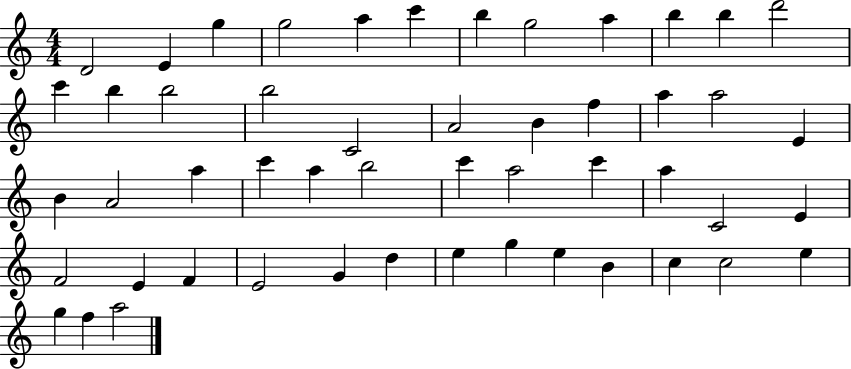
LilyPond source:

{
  \clef treble
  \numericTimeSignature
  \time 4/4
  \key c \major
  d'2 e'4 g''4 | g''2 a''4 c'''4 | b''4 g''2 a''4 | b''4 b''4 d'''2 | \break c'''4 b''4 b''2 | b''2 c'2 | a'2 b'4 f''4 | a''4 a''2 e'4 | \break b'4 a'2 a''4 | c'''4 a''4 b''2 | c'''4 a''2 c'''4 | a''4 c'2 e'4 | \break f'2 e'4 f'4 | e'2 g'4 d''4 | e''4 g''4 e''4 b'4 | c''4 c''2 e''4 | \break g''4 f''4 a''2 | \bar "|."
}